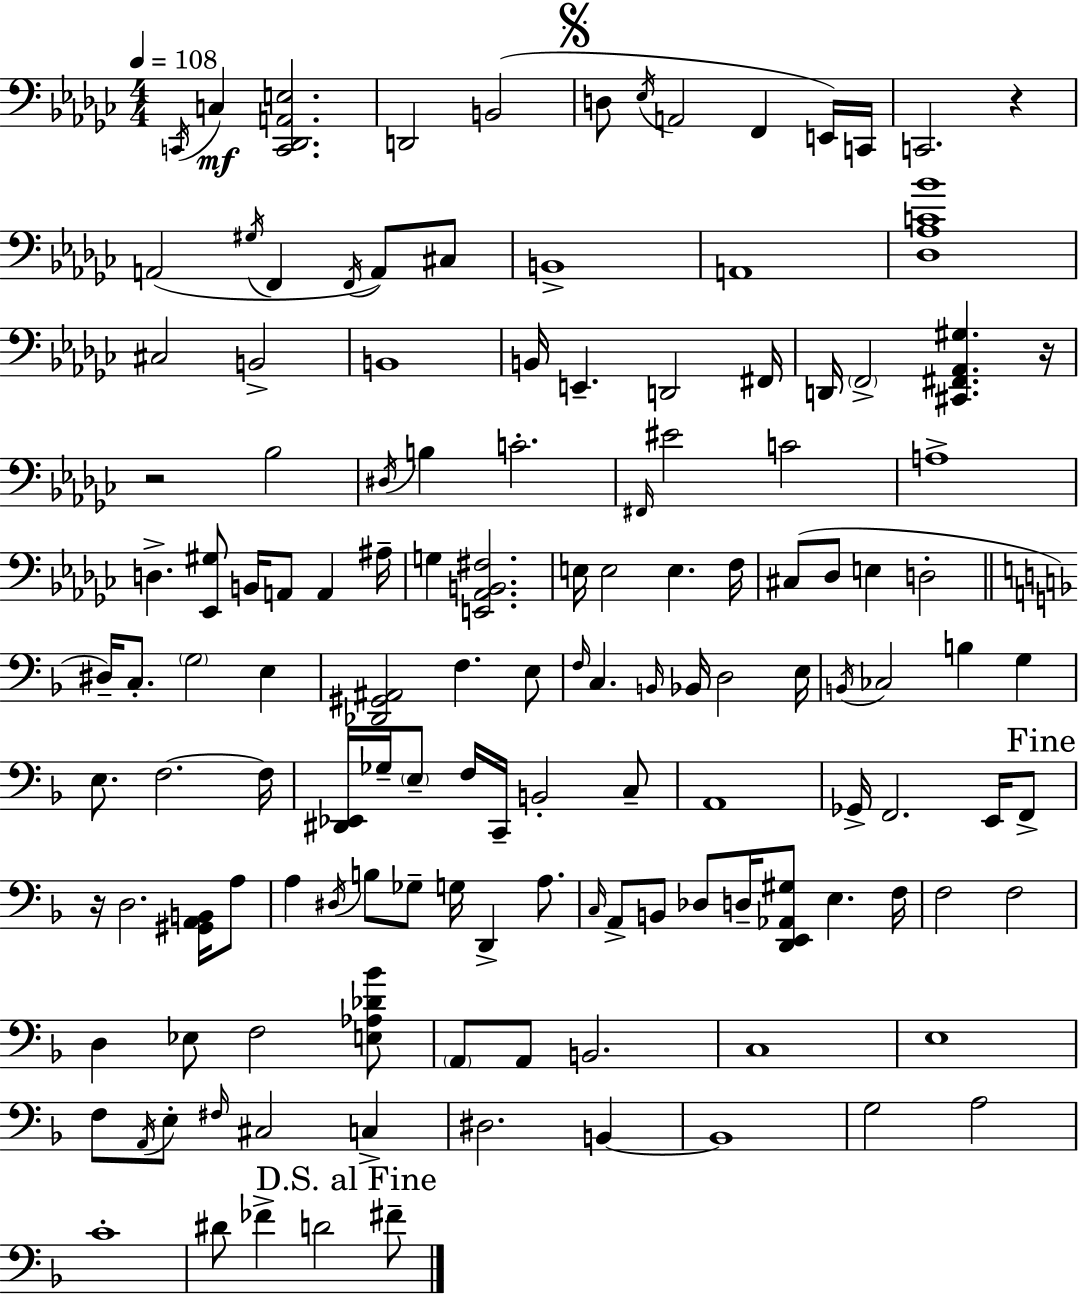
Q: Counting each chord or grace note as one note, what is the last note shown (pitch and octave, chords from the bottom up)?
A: F#4